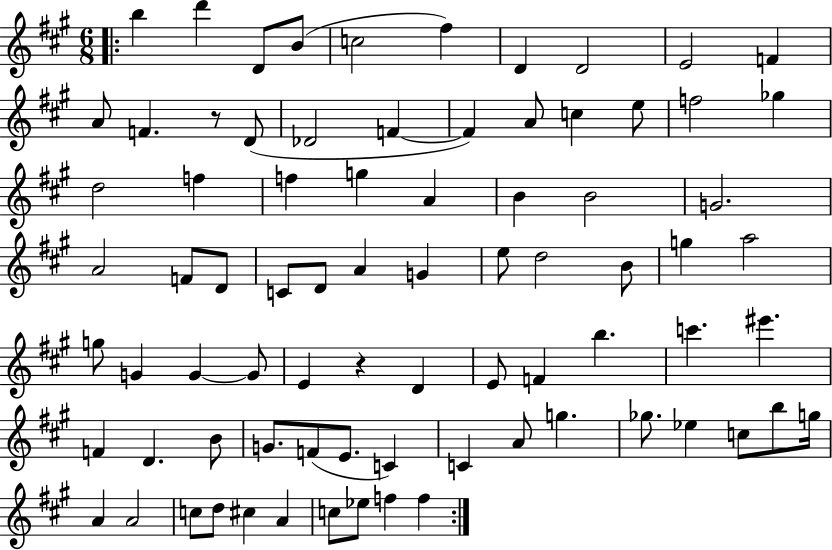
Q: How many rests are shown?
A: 2